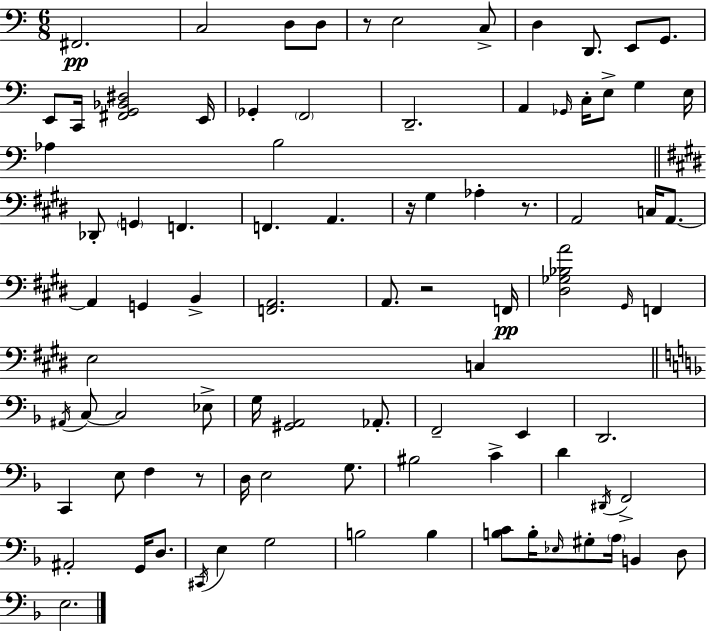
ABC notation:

X:1
T:
M:6/8
L:1/8
K:C clef=bass
!pp!^F,,6 | C,4 D, D, | z E,4 !accent!C, | D,2 D,,3/2 E,, G,,3/2 |
E,, C,,/2 [^F,,G,,_B,,^D,]4 E,,/2 | ._G,,2 F,,4 | !tenuto!D,,6 | A,,2 {_G,,/2} .C,/2 !accent!E, =G,2 E,/2 |
_A,2 B,4 ||
K:E clef=bass
._D,, =G,,2 =F,,3 | =F,,3 A,,3 | z/2 G,2 ._A,2 z3/2 | A,,4 =C,/2 A,,3/2- |
A,,2 =G,,2 !accent!B,,2 | [=F,,A,,]6 | A,,3/2 z4 !pp!=F,,/2 | [D,_G,_B,A]4 {^G,,/2} =F,,2 |
E,4 =C,2 ||
K:F clef=bass
{/^A,,/2} C,- C,4 !accent!_E, | G,/2 [^G,,A,,]4 ._A,,3/2 | !tenuto!F,,4 E,,2 | D,,6 |
C,,2 E, F,2 z | D,/2 E,4 G,3/2 | ^B,4 !accent!C2 | D2 {/^D,,/2} !accent!F,,4 |
.^A,,4 G,,/2 D,3/2 | {/^C,,/2} E,2 G,4 | =B,4 =B,2 | [=B,C] .=B,/2 {_E,/2} .^G, A,/2 =B,,2 D, |
E,6 |]